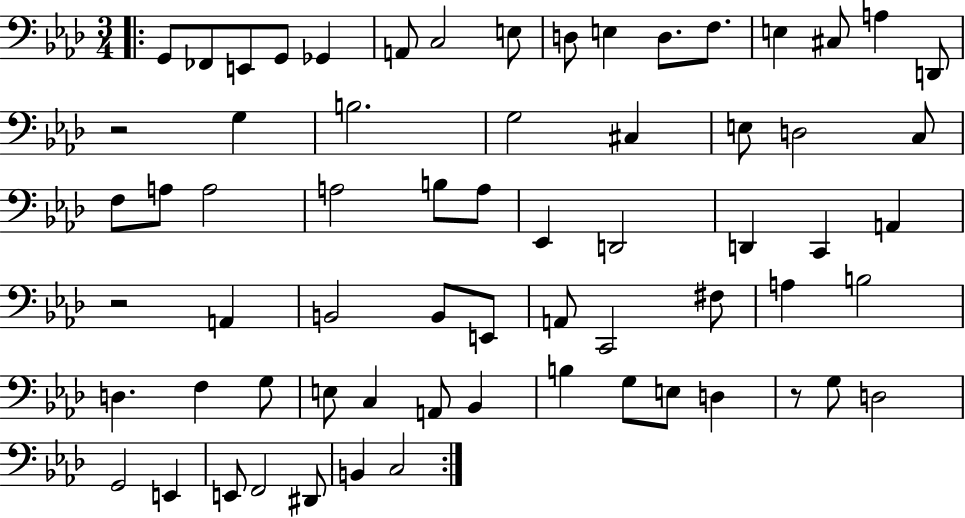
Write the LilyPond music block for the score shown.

{
  \clef bass
  \numericTimeSignature
  \time 3/4
  \key aes \major
  \repeat volta 2 { \bar ".|:" g,8 fes,8 e,8 g,8 ges,4 | a,8 c2 e8 | d8 e4 d8. f8. | e4 cis8 a4 d,8 | \break r2 g4 | b2. | g2 cis4 | e8 d2 c8 | \break f8 a8 a2 | a2 b8 a8 | ees,4 d,2 | d,4 c,4 a,4 | \break r2 a,4 | b,2 b,8 e,8 | a,8 c,2 fis8 | a4 b2 | \break d4. f4 g8 | e8 c4 a,8 bes,4 | b4 g8 e8 d4 | r8 g8 d2 | \break g,2 e,4 | e,8 f,2 dis,8 | b,4 c2 | }
}